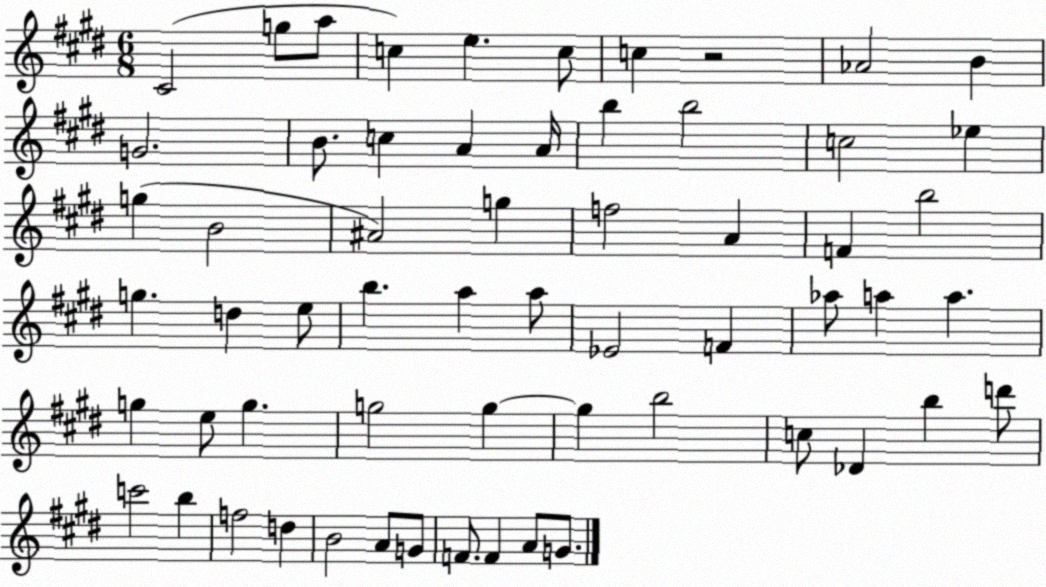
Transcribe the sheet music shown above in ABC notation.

X:1
T:
M:6/8
L:1/8
K:E
(C4 =g a | =c2) e3 =c | =c2 z4 | _A4 B2 |
=G6 | B3/2 =c2 A2 A/2 | b2 b4 | =c4 _e2 |
(=g2 B4 | ^A4) =g2 | =f4 A2 | =F2 b4 |
=g3 =d2 e | b3 a2 a | _E4 =F2 | _a =a2 =a3 |
=g2 e =g3 | =g4 =g2- | =g2 b4 | =c _D2 b2 =d' |
=c'4 b2 | =f4 =d2 | B4 A =G | =F3/2 =F2 A =G3/2 |]